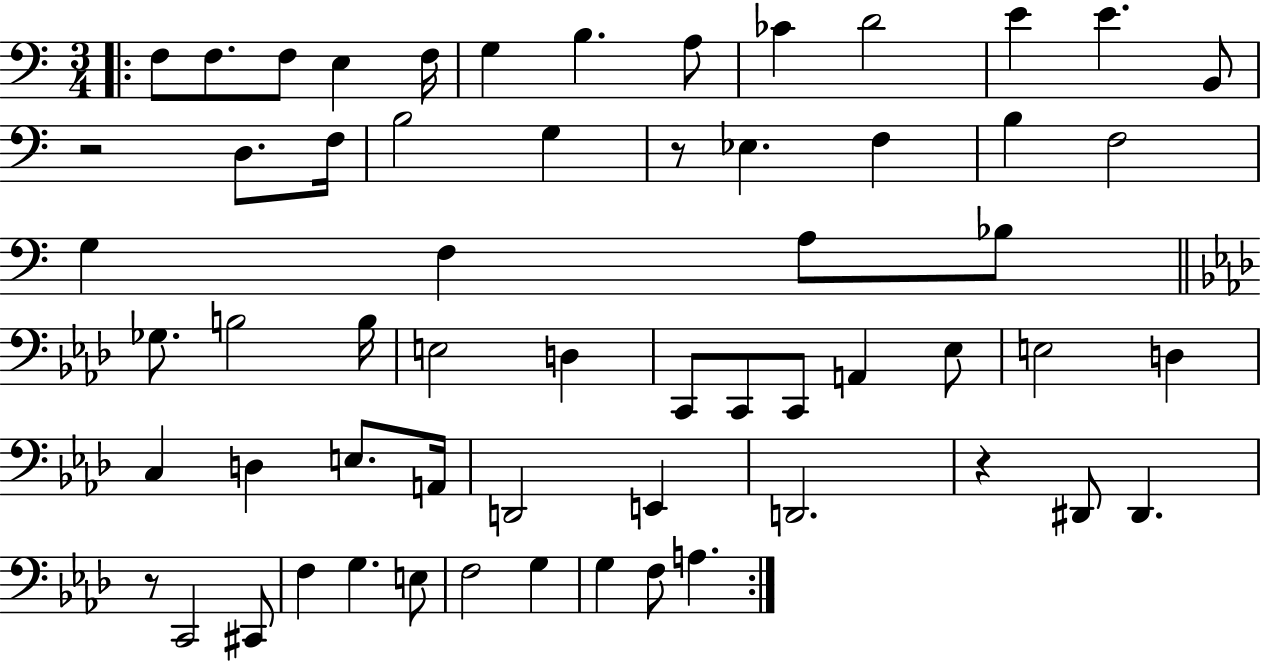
{
  \clef bass
  \numericTimeSignature
  \time 3/4
  \key c \major
  \repeat volta 2 { \bar ".|:" f8 f8. f8 e4 f16 | g4 b4. a8 | ces'4 d'2 | e'4 e'4. b,8 | \break r2 d8. f16 | b2 g4 | r8 ees4. f4 | b4 f2 | \break g4 f4 a8 bes8 | \bar "||" \break \key aes \major ges8. b2 b16 | e2 d4 | c,8 c,8 c,8 a,4 ees8 | e2 d4 | \break c4 d4 e8. a,16 | d,2 e,4 | d,2. | r4 dis,8 dis,4. | \break r8 c,2 cis,8 | f4 g4. e8 | f2 g4 | g4 f8 a4. | \break }
}